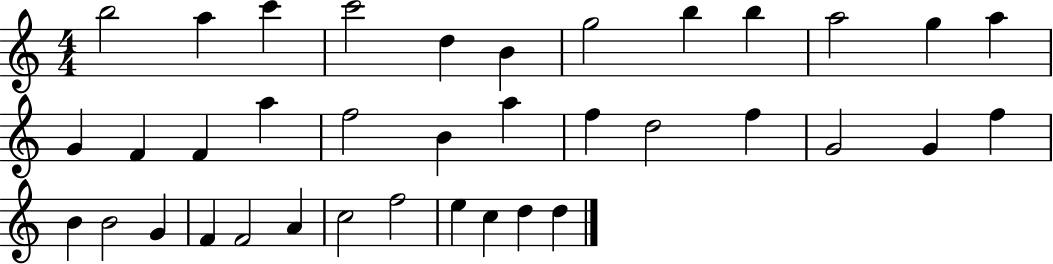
{
  \clef treble
  \numericTimeSignature
  \time 4/4
  \key c \major
  b''2 a''4 c'''4 | c'''2 d''4 b'4 | g''2 b''4 b''4 | a''2 g''4 a''4 | \break g'4 f'4 f'4 a''4 | f''2 b'4 a''4 | f''4 d''2 f''4 | g'2 g'4 f''4 | \break b'4 b'2 g'4 | f'4 f'2 a'4 | c''2 f''2 | e''4 c''4 d''4 d''4 | \break \bar "|."
}